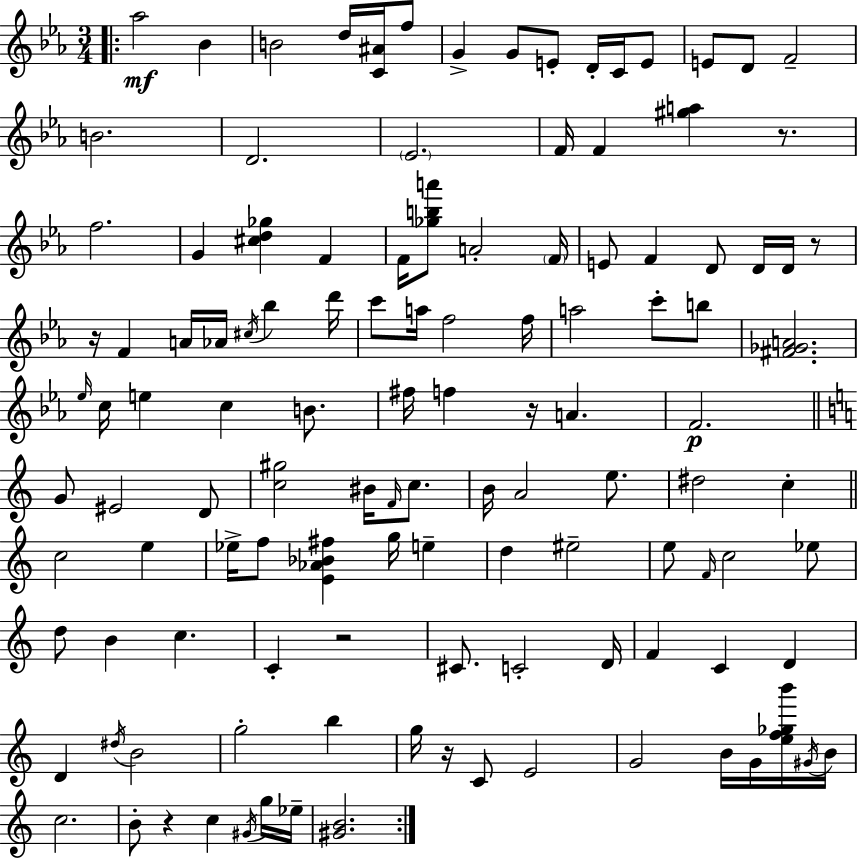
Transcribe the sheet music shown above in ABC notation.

X:1
T:
M:3/4
L:1/8
K:Cm
|: !mf!a4 B2 | =B4 d/2 [C^A]/2 f | !accent!G2 G .=E .D/2 C/2 =E | =E D !tenuto!F4 |
=B6 | D6 | E6 | F/2 F2 [^g=a]2 z3/2 |
f6 | G2 [^cd_g]2 F2 | F/2 [_g=b=a'] .=A4 F/2 | =E F2 D D/2 D/2 z |
z/2 F2 =A/2 _A/2 {/^c/2} b2 d'/2 | c' =a/2 f4 f/2 | =a4 .c' =b | [^F_G=A]6 |
{e/2} c/2 =e2 c2 =B3/2 | ^f/2 =f2 z/2 =A3 | !p!F6 ||
K:C
G ^E4 D | [c^g]4 ^B/2 {F/2} c3/2 | B/2 A4 e3/2 | ^d4 .c2 ||
K:C
c4 e2 | !accent!_e/2 f [=E_A_B^f]2 g/2 !tenuto!=e2 | d2 !tenuto!^e4 | e {F/2} c4 _e |
d B2 c3 | .C2 z4 | ^C3/2 .=C4 D/2 | F2 C2 D2 |
D2 {/^d/2} B4 | .g4 b2 | g/2 z/2 C E4 | G4 B/2 G/2 [ef_gb']/2 {/^G/2} B/2 |
c6 | .B z2 c2 {/^G/2} =g/2 !tenuto!_e/2 | [^GB]6 :|